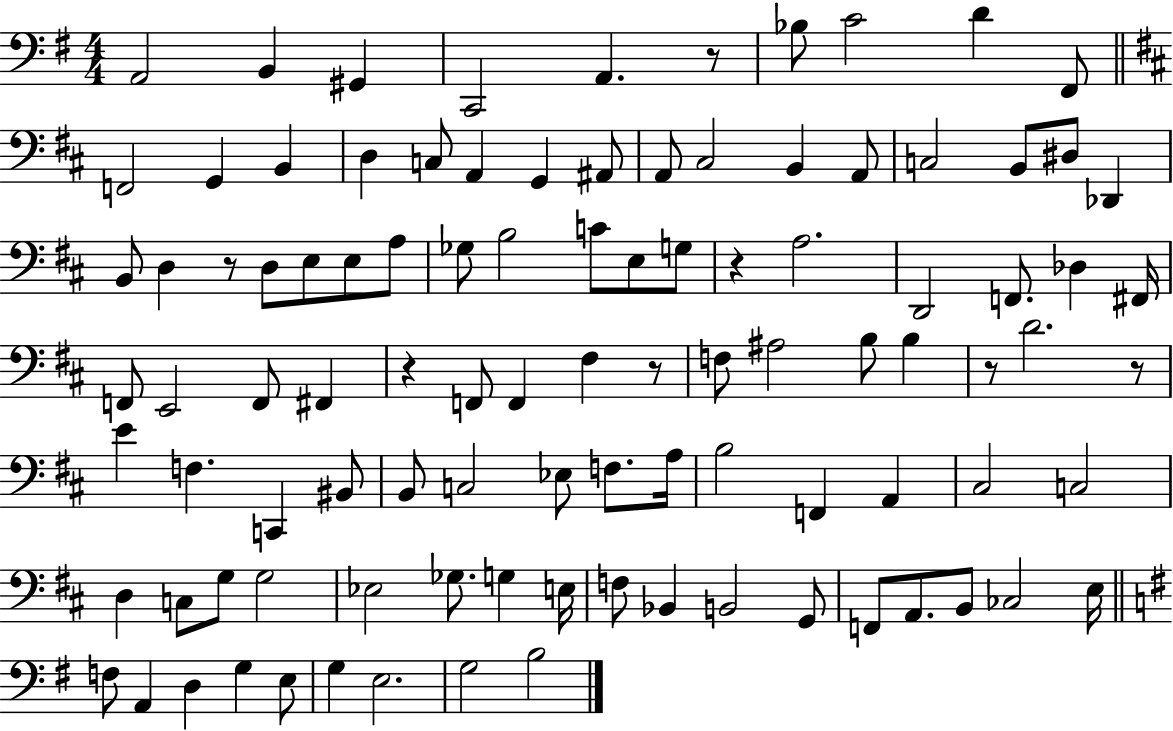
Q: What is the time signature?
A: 4/4